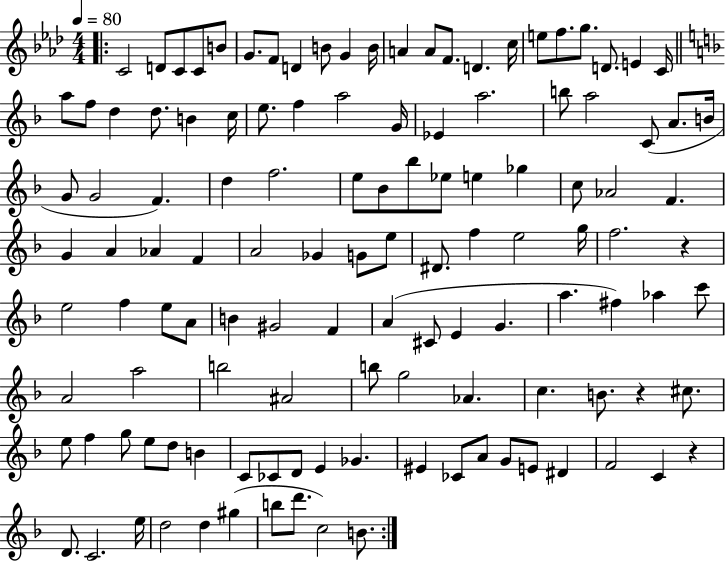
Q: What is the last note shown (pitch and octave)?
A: B4